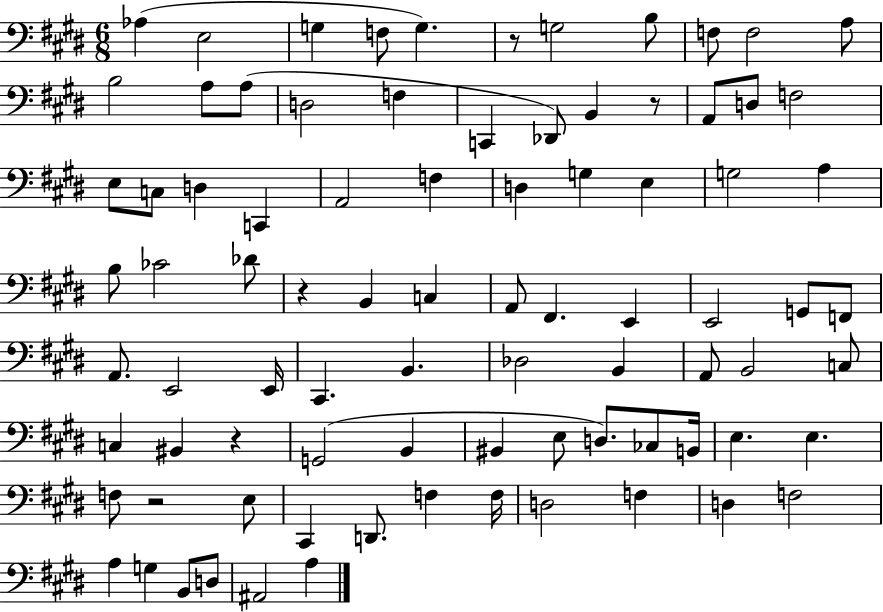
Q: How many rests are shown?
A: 5